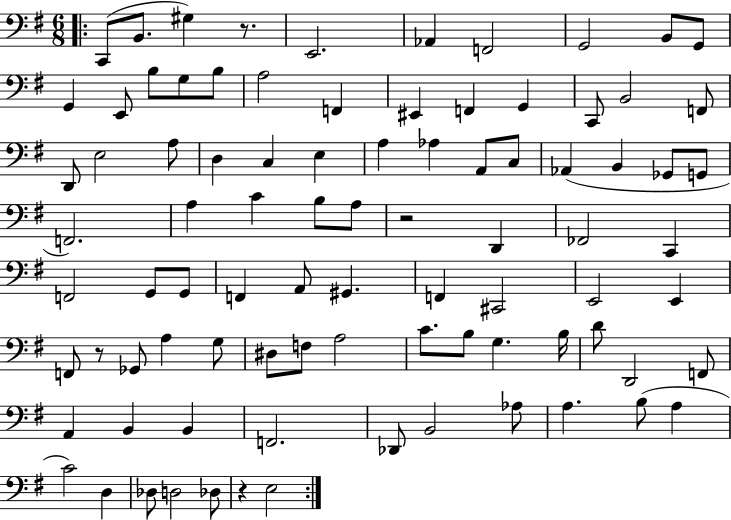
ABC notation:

X:1
T:
M:6/8
L:1/8
K:G clef=bass
|: (C,, B,,3/2 ^G,2) z3/2 | E,,6 | _A,,2 =F,,4 | G,,4 B,, G,, |
G,,2 E,, B, G, B, | A,4 =F,,2 | ^E,,2 =F,,2 G,,2 | C,, B,,4 =F,, |
D,, E,4 A, | D,2 C,2 E,2 | A,2 _A,2 =A,, C, | (_A,,2 B,,2 _G,, =G,, |
=F,,6) | A,2 C2 B, A, | z4 D,,2 | _F,,4 C,,2 |
=F,,4 G,, G,, | =F,,2 A,, ^G,,3 | =F,,2 ^C,,4 | E,,4 E,,2 |
=F,, z _G,, A,2 =G, | ^D, =F, A,4 | C3/2 B, G,3 B,/2 | D D,,4 =F,, |
A,,2 B,,2 B,,2 | =F,,6 | _D,, B,,4 _A, | A,3 (B, A,2 |
C4) D,2 | _D, =D,4 _D, | z2 E,4 :|